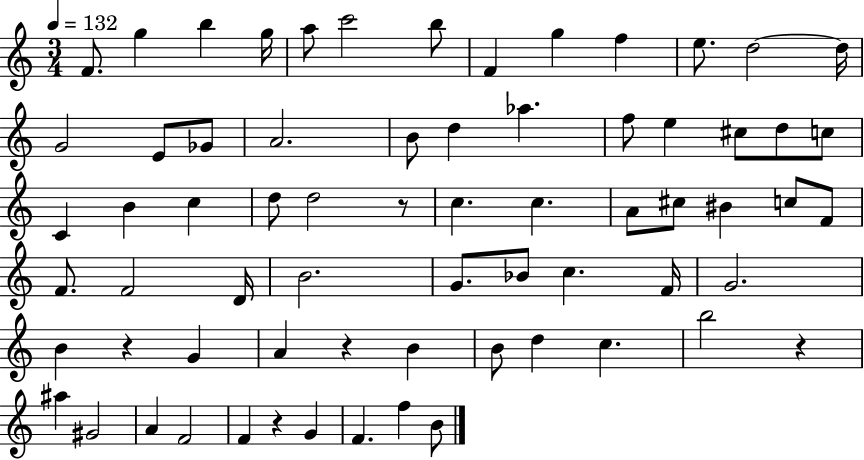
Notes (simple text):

F4/e. G5/q B5/q G5/s A5/e C6/h B5/e F4/q G5/q F5/q E5/e. D5/h D5/s G4/h E4/e Gb4/e A4/h. B4/e D5/q Ab5/q. F5/e E5/q C#5/e D5/e C5/e C4/q B4/q C5/q D5/e D5/h R/e C5/q. C5/q. A4/e C#5/e B#4/q C5/e F4/e F4/e. F4/h D4/s B4/h. G4/e. Bb4/e C5/q. F4/s G4/h. B4/q R/q G4/q A4/q R/q B4/q B4/e D5/q C5/q. B5/h R/q A#5/q G#4/h A4/q F4/h F4/q R/q G4/q F4/q. F5/q B4/e